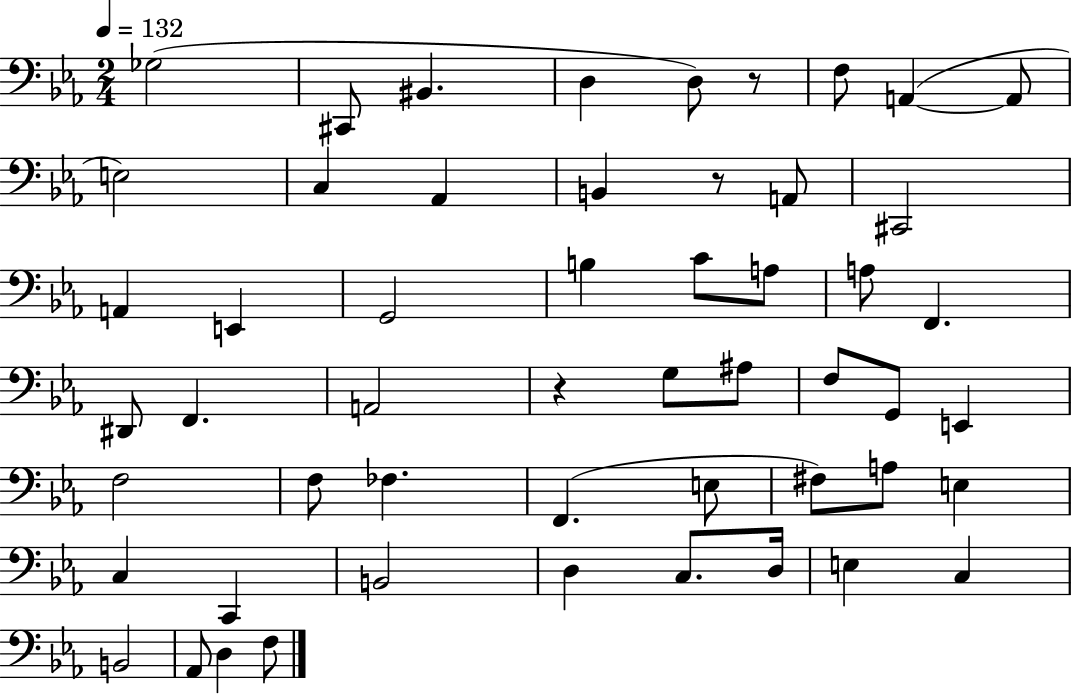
{
  \clef bass
  \numericTimeSignature
  \time 2/4
  \key ees \major
  \tempo 4 = 132
  ges2( | cis,8 bis,4. | d4 d8) r8 | f8 a,4~( a,8 | \break e2) | c4 aes,4 | b,4 r8 a,8 | cis,2 | \break a,4 e,4 | g,2 | b4 c'8 a8 | a8 f,4. | \break dis,8 f,4. | a,2 | r4 g8 ais8 | f8 g,8 e,4 | \break f2 | f8 fes4. | f,4.( e8 | fis8) a8 e4 | \break c4 c,4 | b,2 | d4 c8. d16 | e4 c4 | \break b,2 | aes,8 d4 f8 | \bar "|."
}